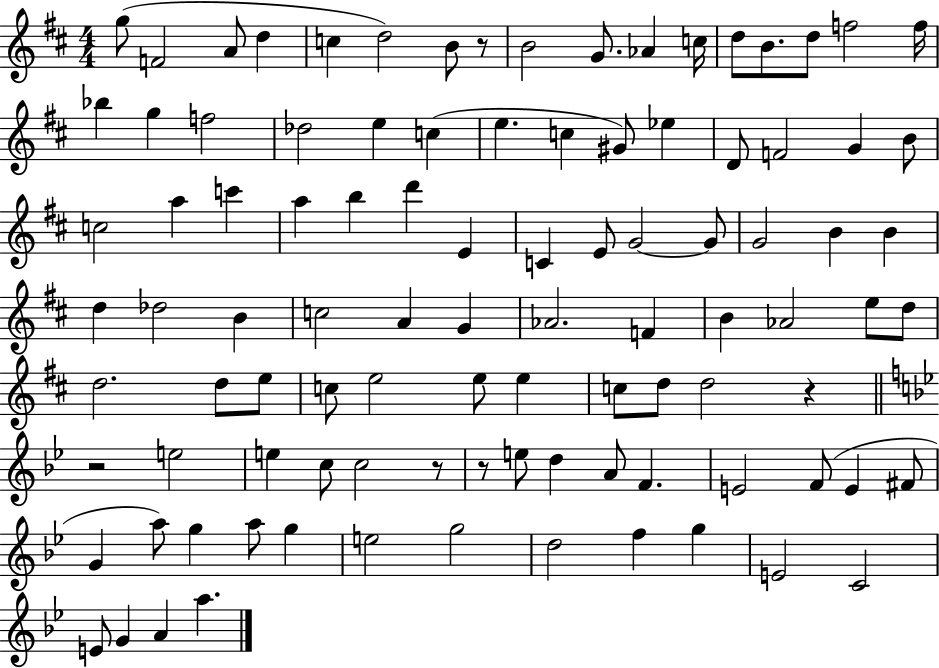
{
  \clef treble
  \numericTimeSignature
  \time 4/4
  \key d \major
  g''8( f'2 a'8 d''4 | c''4 d''2) b'8 r8 | b'2 g'8. aes'4 c''16 | d''8 b'8. d''8 f''2 f''16 | \break bes''4 g''4 f''2 | des''2 e''4 c''4( | e''4. c''4 gis'8) ees''4 | d'8 f'2 g'4 b'8 | \break c''2 a''4 c'''4 | a''4 b''4 d'''4 e'4 | c'4 e'8 g'2~ g'8 | g'2 b'4 b'4 | \break d''4 des''2 b'4 | c''2 a'4 g'4 | aes'2. f'4 | b'4 aes'2 e''8 d''8 | \break d''2. d''8 e''8 | c''8 e''2 e''8 e''4 | c''8 d''8 d''2 r4 | \bar "||" \break \key g \minor r2 e''2 | e''4 c''8 c''2 r8 | r8 e''8 d''4 a'8 f'4. | e'2 f'8( e'4 fis'8 | \break g'4 a''8) g''4 a''8 g''4 | e''2 g''2 | d''2 f''4 g''4 | e'2 c'2 | \break e'8 g'4 a'4 a''4. | \bar "|."
}